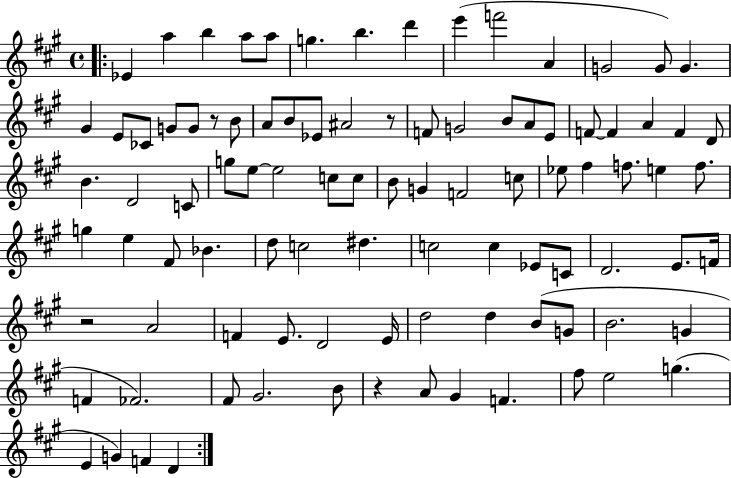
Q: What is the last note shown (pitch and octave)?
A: D4